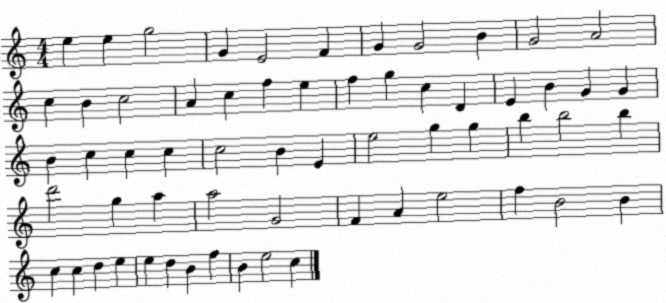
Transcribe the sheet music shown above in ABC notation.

X:1
T:
M:4/4
L:1/8
K:C
e2 e2 g4 | G2 E4 F2 | G2 G4 B2 | G4 A4 |
c2 B2 c4 | A2 c2 f2 e2 | f2 g2 c2 D2 | E2 B2 G2 G2 |
B2 c2 c2 c2 | c4 B2 E2 | e4 g2 g2 | b2 b4 b2 |
d'4 g2 a2 | a4 G4 | F2 A2 e4 | f2 B4 B2 |
c2 c2 d2 e2 | e2 d2 B2 f2 | B2 e4 c2 |]